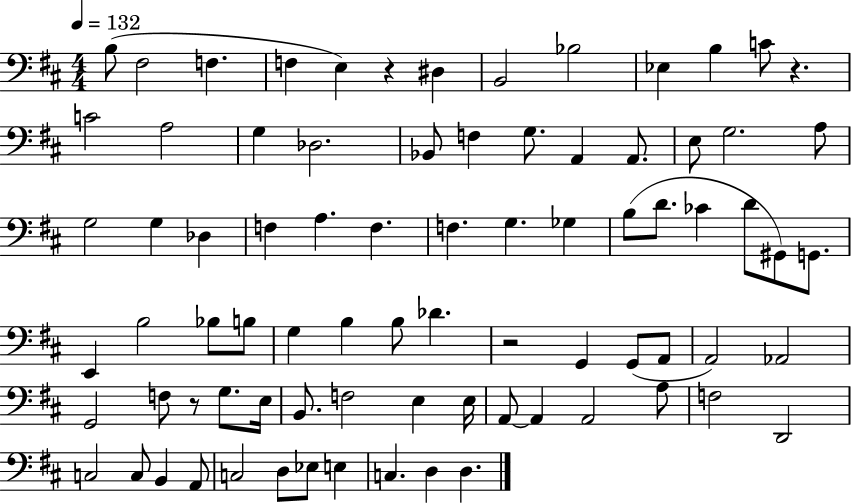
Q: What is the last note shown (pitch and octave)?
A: D3